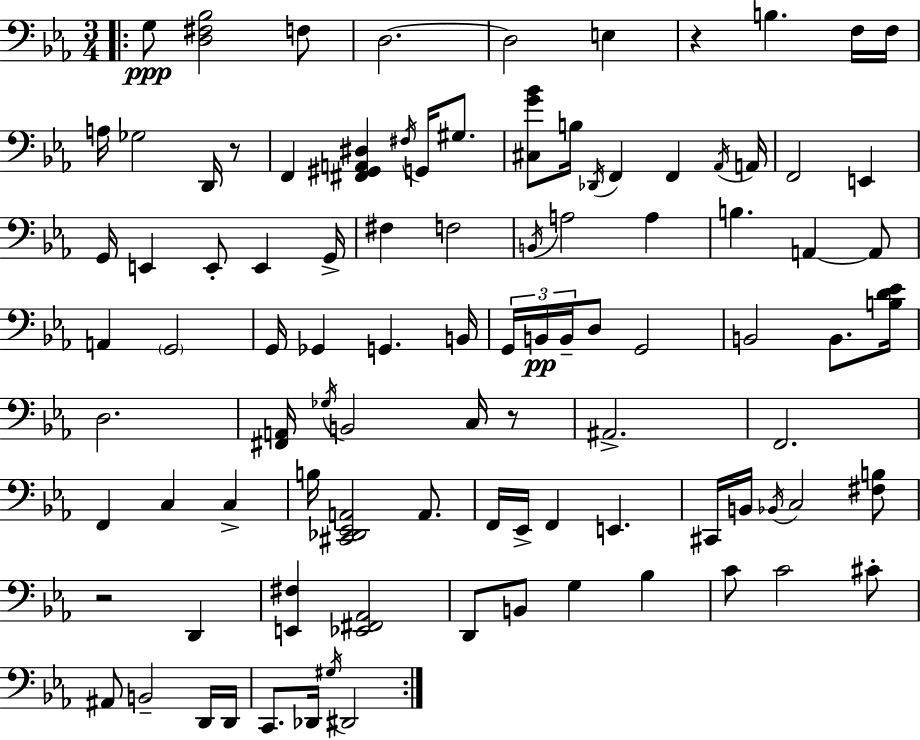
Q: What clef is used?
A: bass